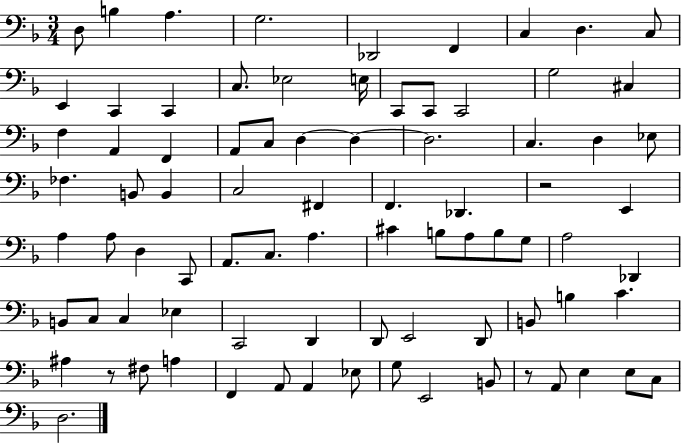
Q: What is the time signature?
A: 3/4